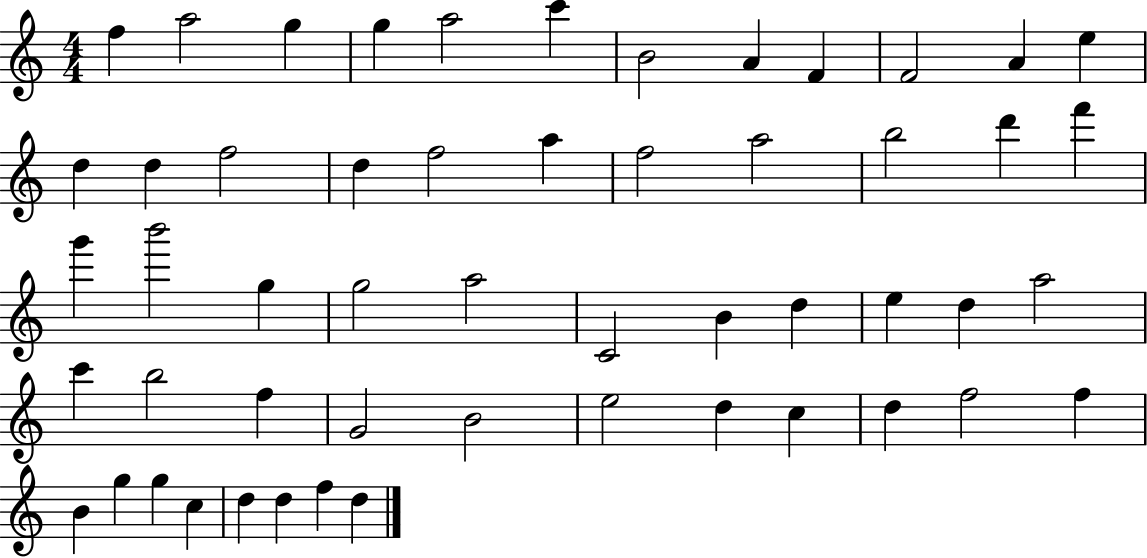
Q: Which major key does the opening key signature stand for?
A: C major